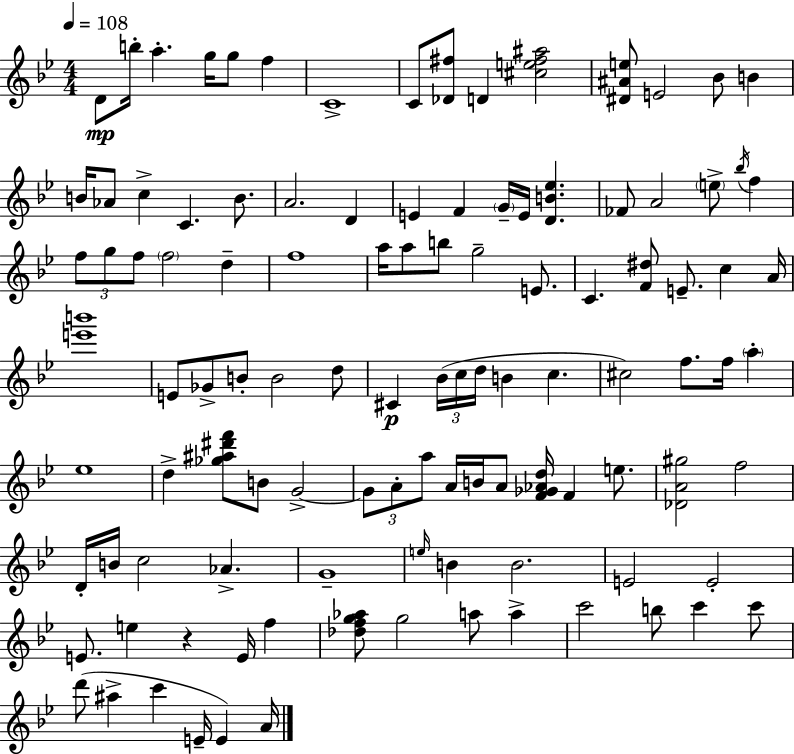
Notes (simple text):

D4/e B5/s A5/q. G5/s G5/e F5/q C4/w C4/e [Db4,F#5]/e D4/q [C#5,E5,F#5,A#5]/h [D#4,A#4,E5]/e E4/h Bb4/e B4/q B4/s Ab4/e C5/q C4/q. B4/e. A4/h. D4/q E4/q F4/q G4/s E4/s [D4,B4,Eb5]/q. Fb4/e A4/h E5/e {Bb5/s} F5/q 3(F5/e G5/e F5/e) F5/h D5/q F5/w A5/s A5/e B5/e G5/h E4/e. C4/q. [F4,D#5]/e E4/e. C5/q A4/s [E6,B6]/w E4/e Gb4/e B4/e B4/h D5/e C#4/q 3(Bb4/s C5/s D5/s) B4/q C5/q. C#5/h F5/e. F5/s A5/q Eb5/w D5/q [Gb5,A#5,D#6,F6]/e B4/e G4/h 3(G4/e A4/e A5/e) A4/s B4/s A4/e [F4,Gb4,Ab4,D5]/s F4/q E5/e. [Db4,A4,G#5]/h F5/h D4/s B4/s C5/h Ab4/q. G4/w {E5/s} B4/q B4/h. E4/h E4/h E4/e. E5/q R/q E4/s F5/q [Db5,F5,G5,Ab5]/e G5/h A5/e A5/q C6/h B5/e C6/q C6/e D6/e A#5/q C6/q E4/s E4/q A4/s